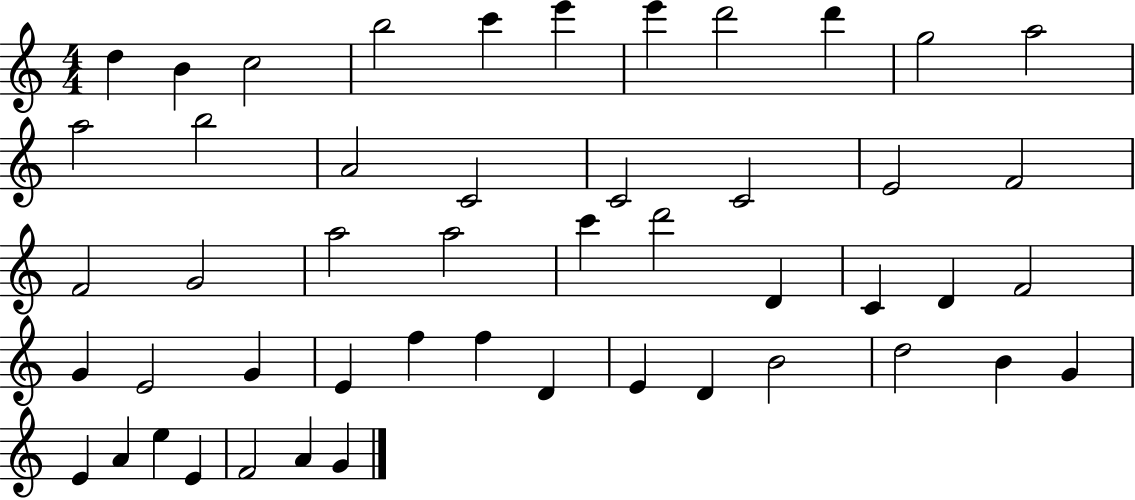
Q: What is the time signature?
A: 4/4